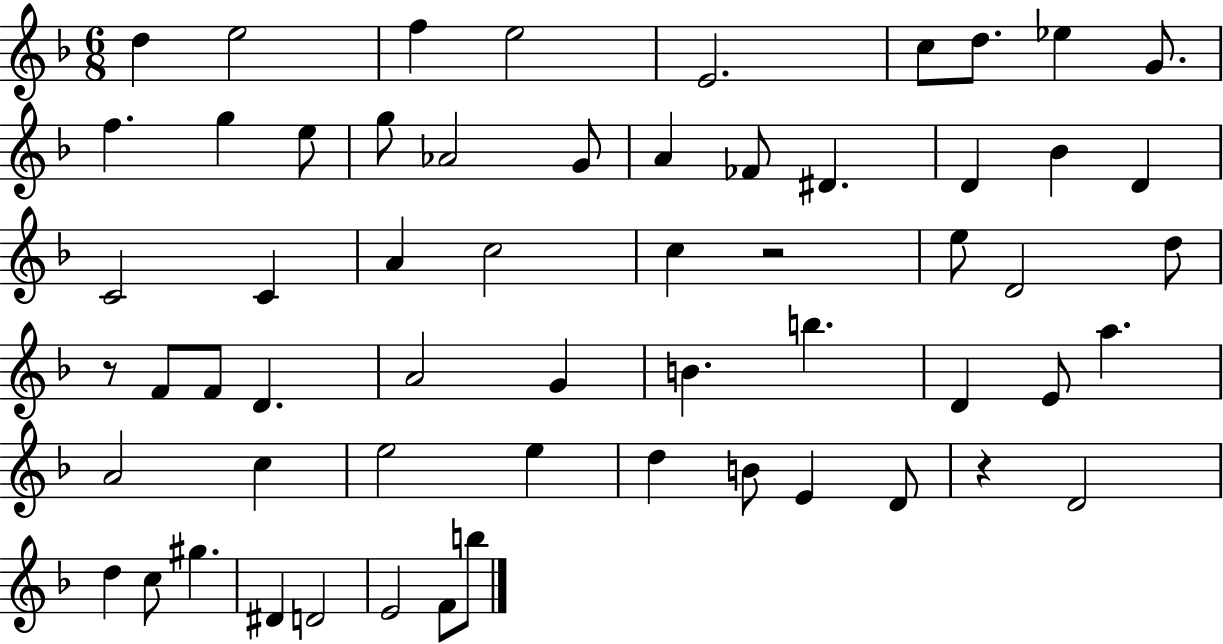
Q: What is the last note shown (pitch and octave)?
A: B5